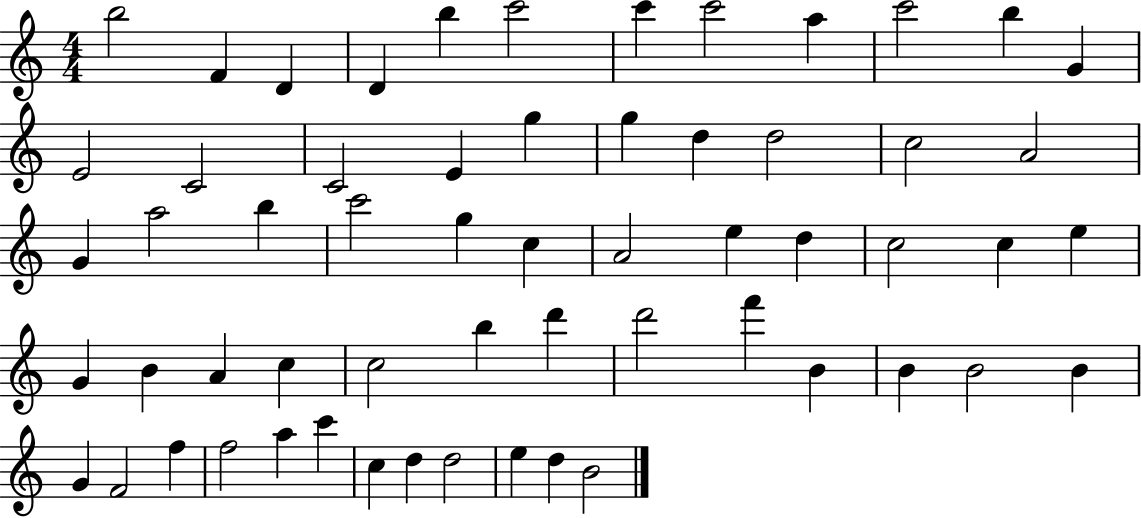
X:1
T:
M:4/4
L:1/8
K:C
b4 F2 D2 | D2 b2 c'4 | c'2 c'4 a2 | c'4 b2 G2 |
E4 C4 | C4 E2 g2 | g2 d2 d4 | c4 A4 |
G2 a4 b2 | c'4 g2 c2 | A4 e2 d2 | c4 c2 e2 |
G2 B2 A2 c2 | c4 b2 d'2 | d'4 f'2 B2 | B2 B4 B2 |
G2 F4 f2 | f4 a2 c'2 | c2 d2 d4 | e2 d2 B4 |]